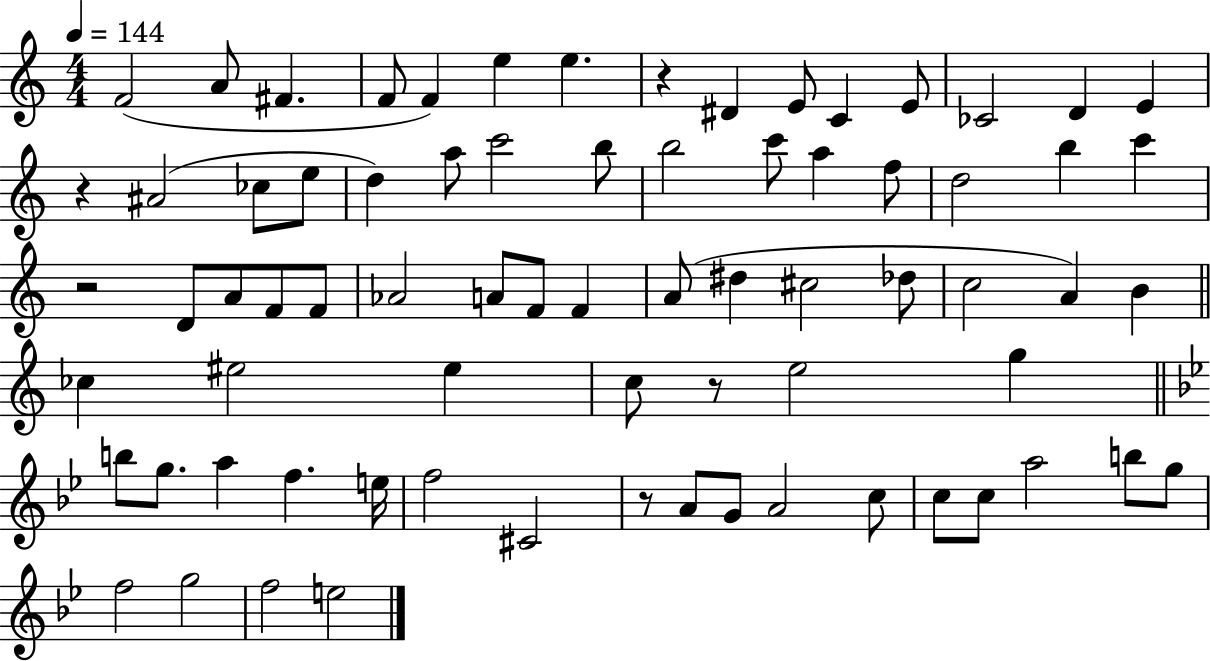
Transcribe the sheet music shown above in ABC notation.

X:1
T:
M:4/4
L:1/8
Q:1/4=144
K:C
(F4 A ^F3 | F F2) e2 e3 | z2 ^D2 E C2 E | _C4 D2 E2 |
z2 (^A4 _c e | d2) a c'4 b | b4 c' a2 f | d4 b2 c'2 |
z4 D A F F | _A4 =A F F2 | (A ^d2 ^c4 _d | c4 A2) B2 ||
K:C
_c2 ^e4 ^e2 | c z e4 g2 ||
K:Gm
=b g3/2 a2 f3 =e/2 | f4 ^C4 | z A G A4 c | c c a4 =b g |
f4 g4 | f4 =e4 |]